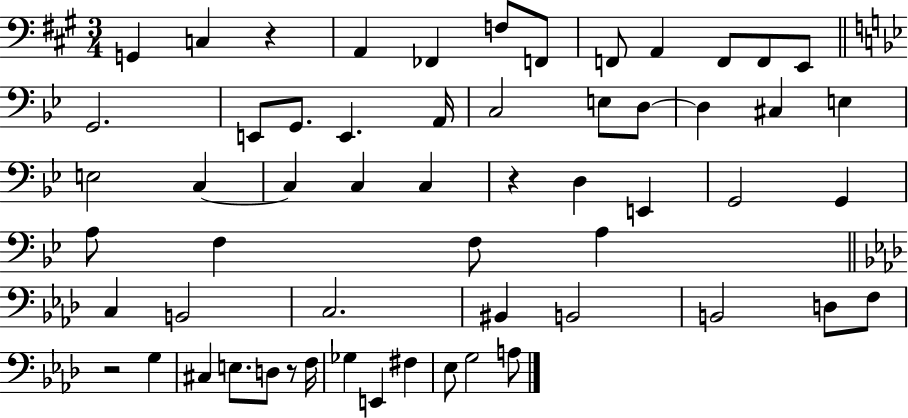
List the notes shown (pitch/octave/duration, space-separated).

G2/q C3/q R/q A2/q Fb2/q F3/e F2/e F2/e A2/q F2/e F2/e E2/e G2/h. E2/e G2/e. E2/q. A2/s C3/h E3/e D3/e D3/q C#3/q E3/q E3/h C3/q C3/q C3/q C3/q R/q D3/q E2/q G2/h G2/q A3/e F3/q F3/e A3/q C3/q B2/h C3/h. B#2/q B2/h B2/h D3/e F3/e R/h G3/q C#3/q E3/e. D3/e R/e F3/s Gb3/q E2/q F#3/q Eb3/e G3/h A3/e